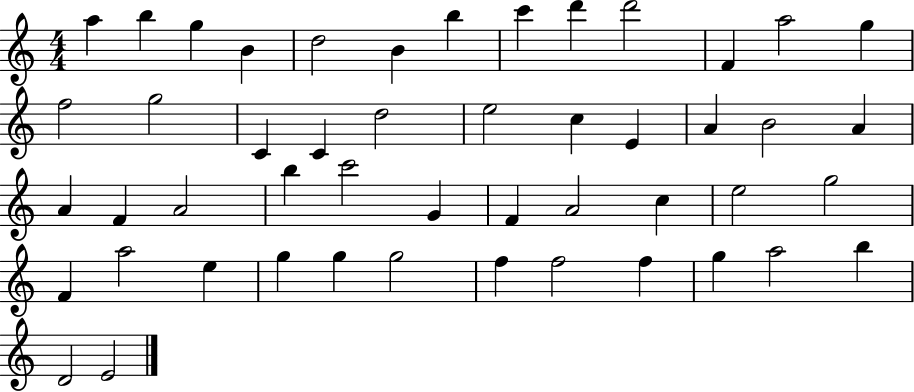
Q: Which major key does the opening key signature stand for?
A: C major